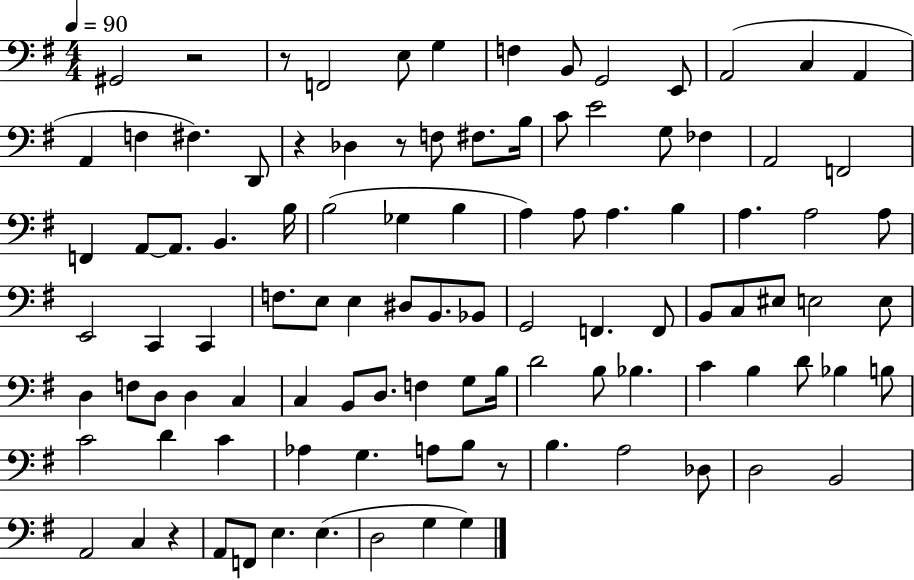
X:1
T:
M:4/4
L:1/8
Q:1/4=90
K:G clef=bass
^G,,4 z4 | z =F,,4 E, G,2 | =F,2 B,, G,,4 E,, | (A,,4 C,2 A,,2 |
A,,2 =F,2 ^F,3) D,, | z2 _D,2 z =F, ^F,3/2 B,/2 | C E4 G, _F,2 | A,,4 =F,,4 |
=F,,2 A,,- A,,3/2 B,,3 B,/2 | (B,4 _G,2 B,2 | A,2) A, A,3 B,2 | A,3 A,4 A, |
E,,4 C,,2 C,,2 | =F,3/2 E, E,2 ^D, B,,3/2 _B,, | G,,4 =F,,3 =F,, | B,, C, ^E, =E,4 =E, |
D,2 =F, D, D,2 C,2 | C,2 B,, D,3/2 =F,2 G, B,/2 | D4 B, _B,3 | C2 B,2 D _B,2 =B, |
C4 D2 C2 | _A,2 G,3 =A, B, z | B,3 A,4 _D, | D,4 B,,4 |
A,,4 C,2 z2 | A,, =F,, E,3 (E,3 | D,4 G,2 G,2) |]